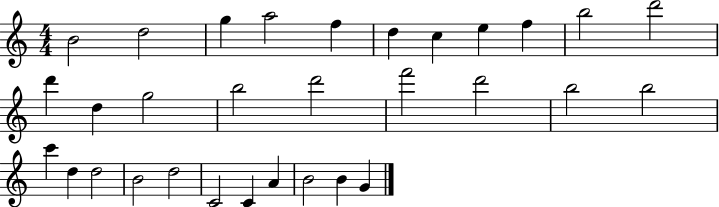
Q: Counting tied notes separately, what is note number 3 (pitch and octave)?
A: G5